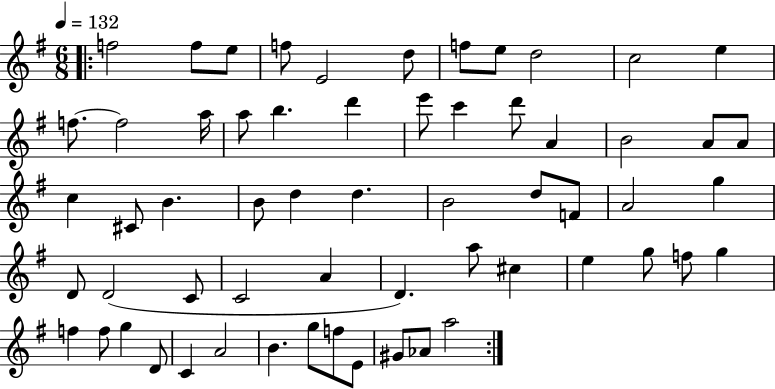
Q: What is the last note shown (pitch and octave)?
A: A5